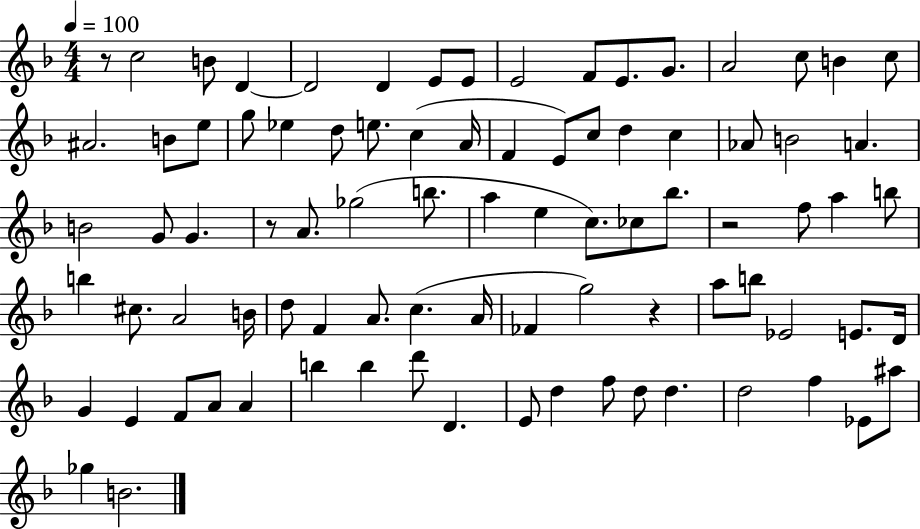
{
  \clef treble
  \numericTimeSignature
  \time 4/4
  \key f \major
  \tempo 4 = 100
  r8 c''2 b'8 d'4~ | d'2 d'4 e'8 e'8 | e'2 f'8 e'8. g'8. | a'2 c''8 b'4 c''8 | \break ais'2. b'8 e''8 | g''8 ees''4 d''8 e''8. c''4( a'16 | f'4 e'8) c''8 d''4 c''4 | aes'8 b'2 a'4. | \break b'2 g'8 g'4. | r8 a'8. ges''2( b''8. | a''4 e''4 c''8.) ces''8 bes''8. | r2 f''8 a''4 b''8 | \break b''4 cis''8. a'2 b'16 | d''8 f'4 a'8. c''4.( a'16 | fes'4 g''2) r4 | a''8 b''8 ees'2 e'8. d'16 | \break g'4 e'4 f'8 a'8 a'4 | b''4 b''4 d'''8 d'4. | e'8 d''4 f''8 d''8 d''4. | d''2 f''4 ees'8 ais''8 | \break ges''4 b'2. | \bar "|."
}